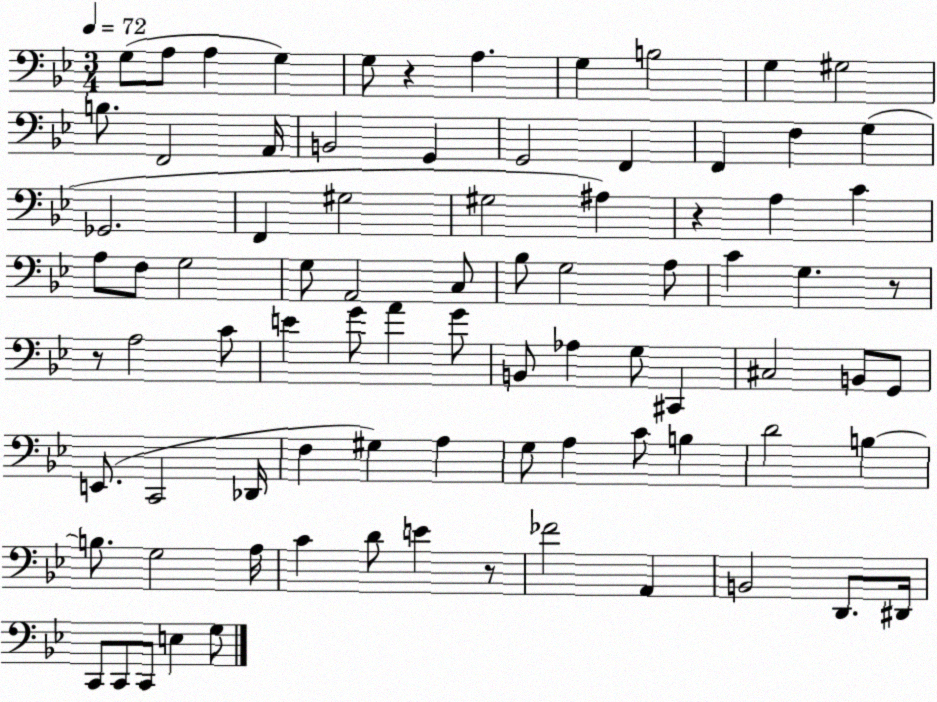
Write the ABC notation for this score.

X:1
T:
M:3/4
L:1/8
Q:1/4=72
K:Bb clef=bass
(G, A, A,2 G,2) | G, z2 A,3 | G,2 =B,4 | G,2 ^G,4 |
=B,3/2 F,,4 A,,/2 | =B,,4 G,,2 | G,,4 F,,2 | F,,2 F,2 (G,2 |
_G,,6 | F,,2 ^G,4 | ^G,4 ^A,2) | z2 A,2 C2 |
A, F, G,4 | G, A,,4 C, | B, G,4 A, | C2 G,3 z |
z A,4 C | =E2 G A2 G | =B,, _A,2 G, ^C,,2 | ^C,4 =B,, G,, |
(=E,,3/2 C,,4 _D,,/2 | F,2 ^G,2) A,2 | G, A,2 C =B,2 | D4 =B,2- |
=B,3/2 G,4 A,/2 | C2 D =E2 z | _F4 A,,2 | =B,,4 D,,3/2 ^D,,/2 |
C,, C,, C,, =E,2 G, |]